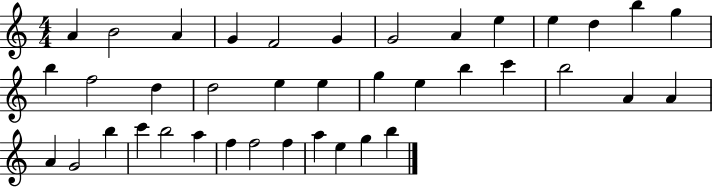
A4/q B4/h A4/q G4/q F4/h G4/q G4/h A4/q E5/q E5/q D5/q B5/q G5/q B5/q F5/h D5/q D5/h E5/q E5/q G5/q E5/q B5/q C6/q B5/h A4/q A4/q A4/q G4/h B5/q C6/q B5/h A5/q F5/q F5/h F5/q A5/q E5/q G5/q B5/q